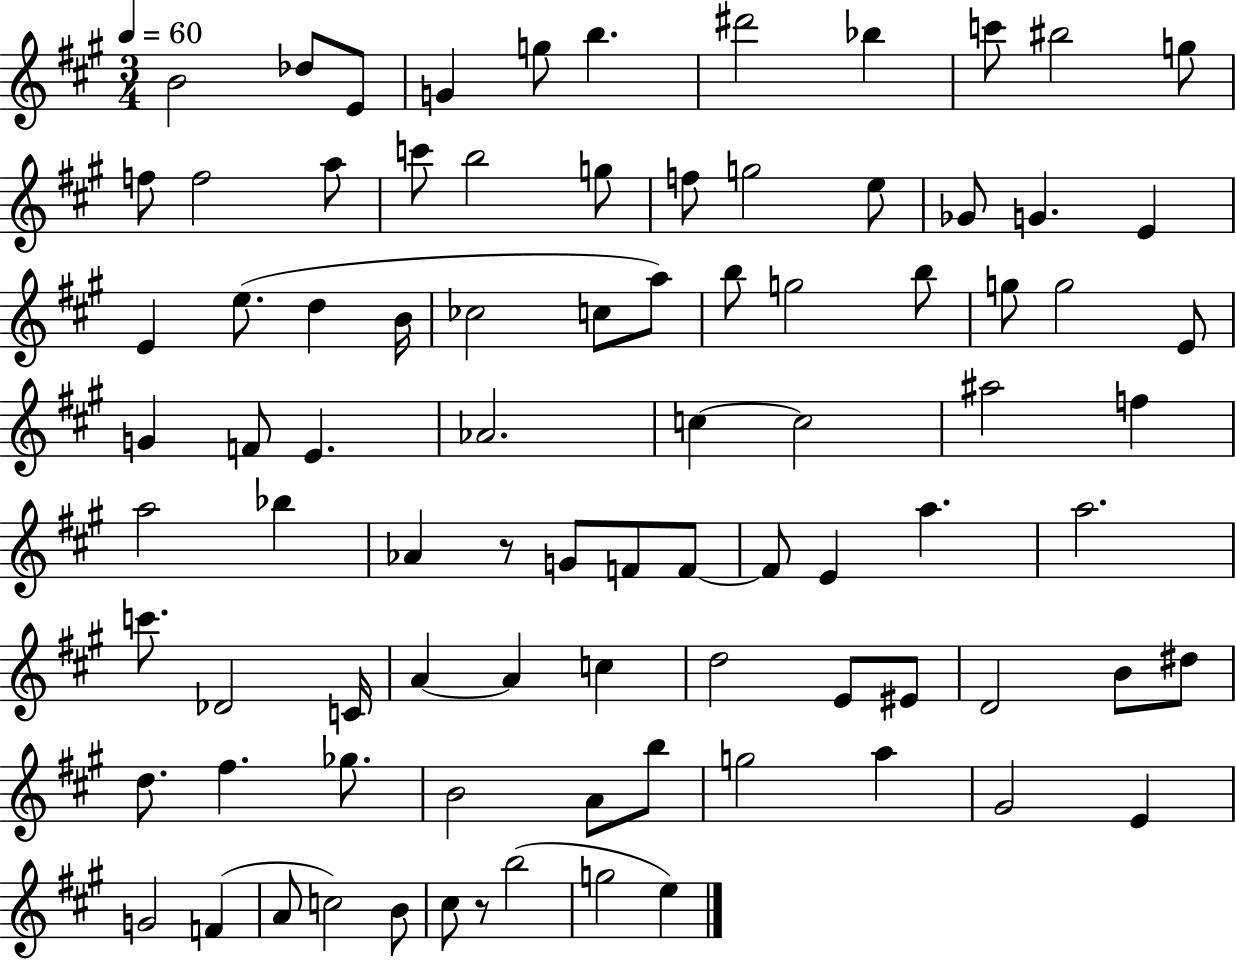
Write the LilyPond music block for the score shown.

{
  \clef treble
  \numericTimeSignature
  \time 3/4
  \key a \major
  \tempo 4 = 60
  b'2 des''8 e'8 | g'4 g''8 b''4. | dis'''2 bes''4 | c'''8 bis''2 g''8 | \break f''8 f''2 a''8 | c'''8 b''2 g''8 | f''8 g''2 e''8 | ges'8 g'4. e'4 | \break e'4 e''8.( d''4 b'16 | ces''2 c''8 a''8) | b''8 g''2 b''8 | g''8 g''2 e'8 | \break g'4 f'8 e'4. | aes'2. | c''4~ c''2 | ais''2 f''4 | \break a''2 bes''4 | aes'4 r8 g'8 f'8 f'8~ | f'8 e'4 a''4. | a''2. | \break c'''8. des'2 c'16 | a'4~ a'4 c''4 | d''2 e'8 eis'8 | d'2 b'8 dis''8 | \break d''8. fis''4. ges''8. | b'2 a'8 b''8 | g''2 a''4 | gis'2 e'4 | \break g'2 f'4( | a'8 c''2) b'8 | cis''8 r8 b''2( | g''2 e''4) | \break \bar "|."
}